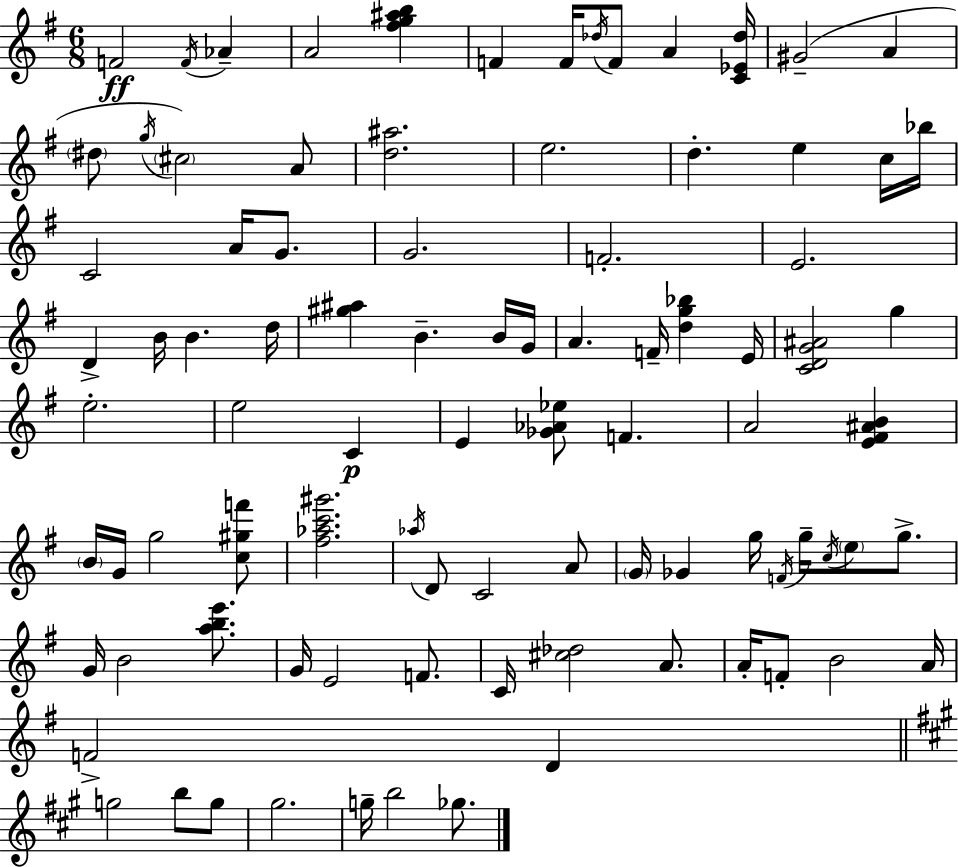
F4/h {F4/s} Ab4/q A4/h [F#5,G5,A#5,B5]/q F4/q F4/s {Db5/s} F4/e A4/q [C4,Eb4,Db5]/s G#4/h A4/q D#5/e {G5/s} C#5/h A4/e [D5,A#5]/h. E5/h. D5/q. E5/q C5/s Bb5/s C4/h A4/s G4/e. G4/h. F4/h. E4/h. D4/q B4/s B4/q. D5/s [G#5,A#5]/q B4/q. B4/s G4/s A4/q. F4/s [D5,G5,Bb5]/q E4/s [C4,D4,G4,A#4]/h G5/q E5/h. E5/h C4/q E4/q [Gb4,Ab4,Eb5]/e F4/q. A4/h [E4,F#4,A#4,B4]/q B4/s G4/s G5/h [C5,G#5,F6]/e [F#5,Ab5,C6,G#6]/h. {Ab5/s} D4/e C4/h A4/e G4/s Gb4/q G5/s {F4/s} G5/s {C5/s} E5/e G5/e. G4/s B4/h [A5,B5,E6]/e. G4/s E4/h F4/e. C4/s [C#5,Db5]/h A4/e. A4/s F4/e B4/h A4/s F4/h D4/q G5/h B5/e G5/e G#5/h. G5/s B5/h Gb5/e.